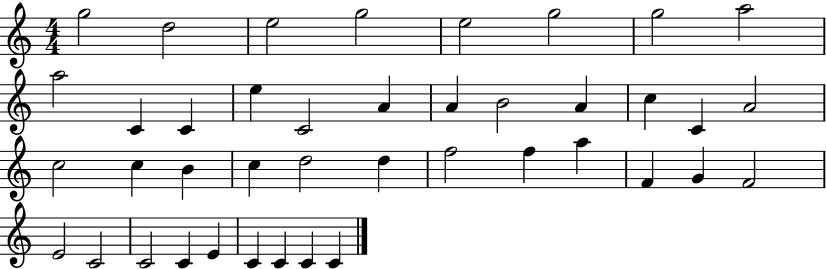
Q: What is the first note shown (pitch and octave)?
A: G5